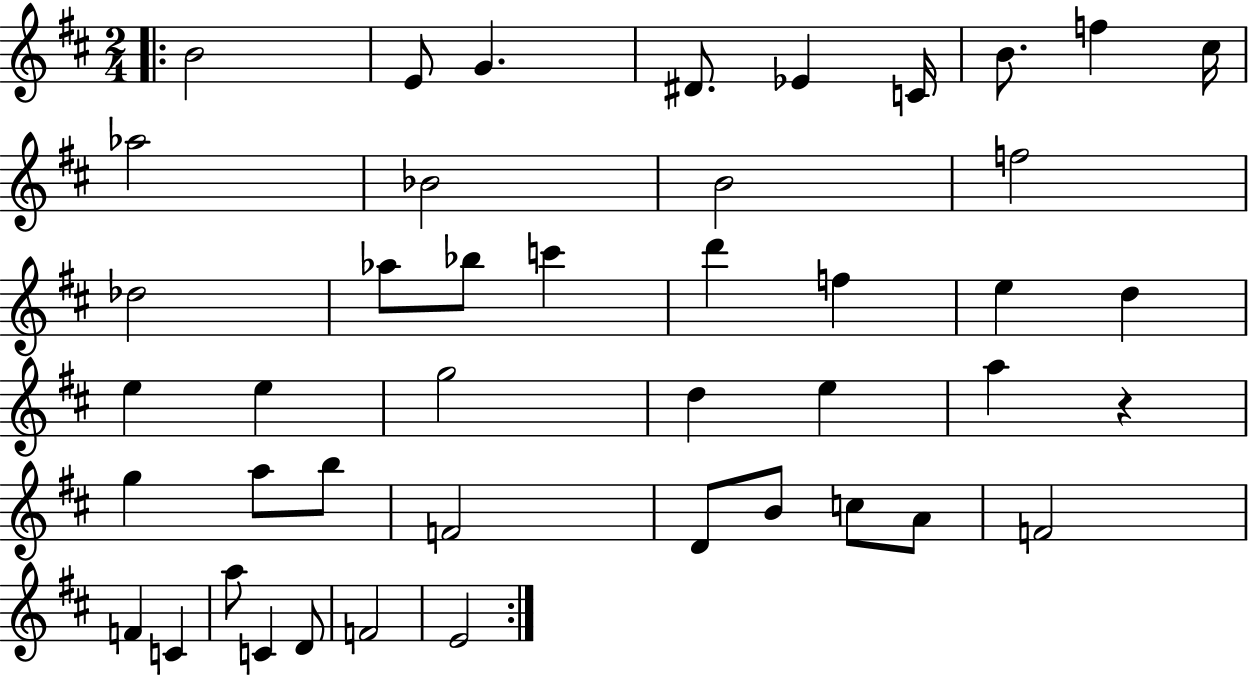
{
  \clef treble
  \numericTimeSignature
  \time 2/4
  \key d \major
  \repeat volta 2 { \bar ".|:" b'2 | e'8 g'4. | dis'8. ees'4 c'16 | b'8. f''4 cis''16 | \break aes''2 | bes'2 | b'2 | f''2 | \break des''2 | aes''8 bes''8 c'''4 | d'''4 f''4 | e''4 d''4 | \break e''4 e''4 | g''2 | d''4 e''4 | a''4 r4 | \break g''4 a''8 b''8 | f'2 | d'8 b'8 c''8 a'8 | f'2 | \break f'4 c'4 | a''8 c'4 d'8 | f'2 | e'2 | \break }
}